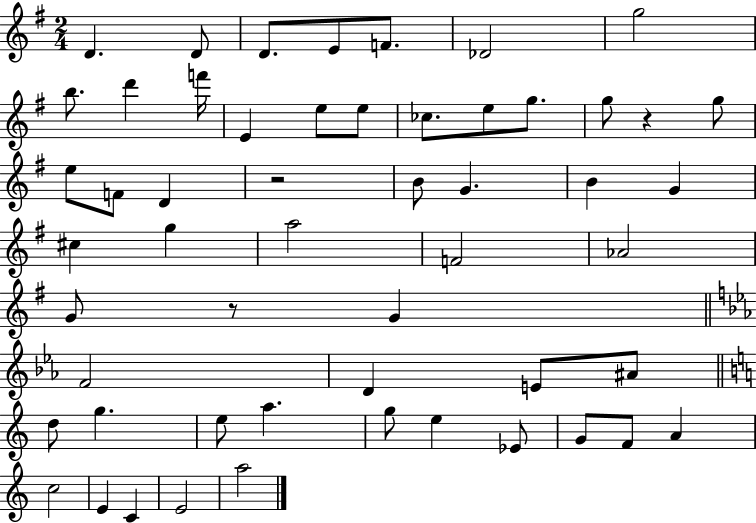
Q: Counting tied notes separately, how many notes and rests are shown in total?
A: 54